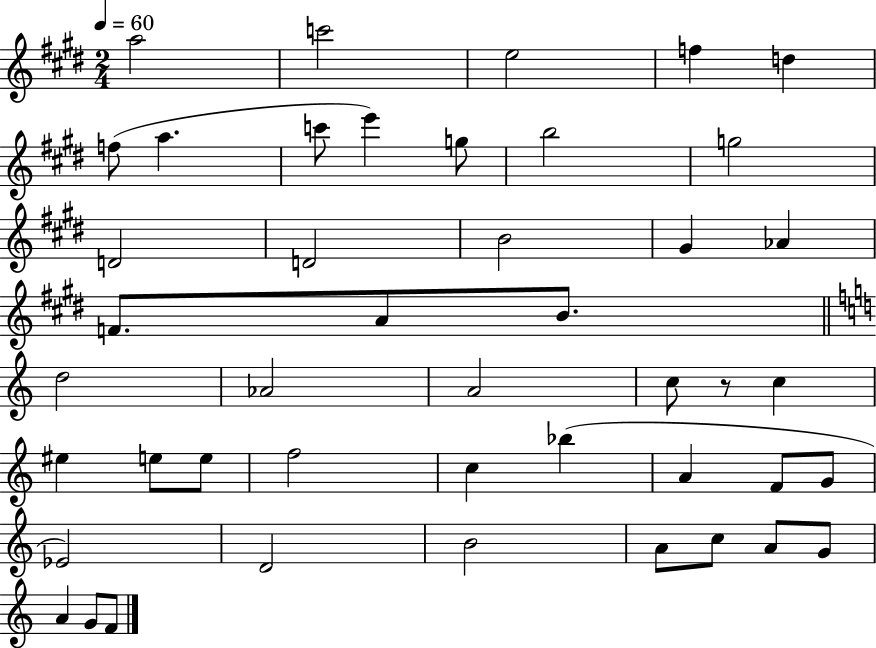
A5/h C6/h E5/h F5/q D5/q F5/e A5/q. C6/e E6/q G5/e B5/h G5/h D4/h D4/h B4/h G#4/q Ab4/q F4/e. A4/e B4/e. D5/h Ab4/h A4/h C5/e R/e C5/q E#5/q E5/e E5/e F5/h C5/q Bb5/q A4/q F4/e G4/e Eb4/h D4/h B4/h A4/e C5/e A4/e G4/e A4/q G4/e F4/e